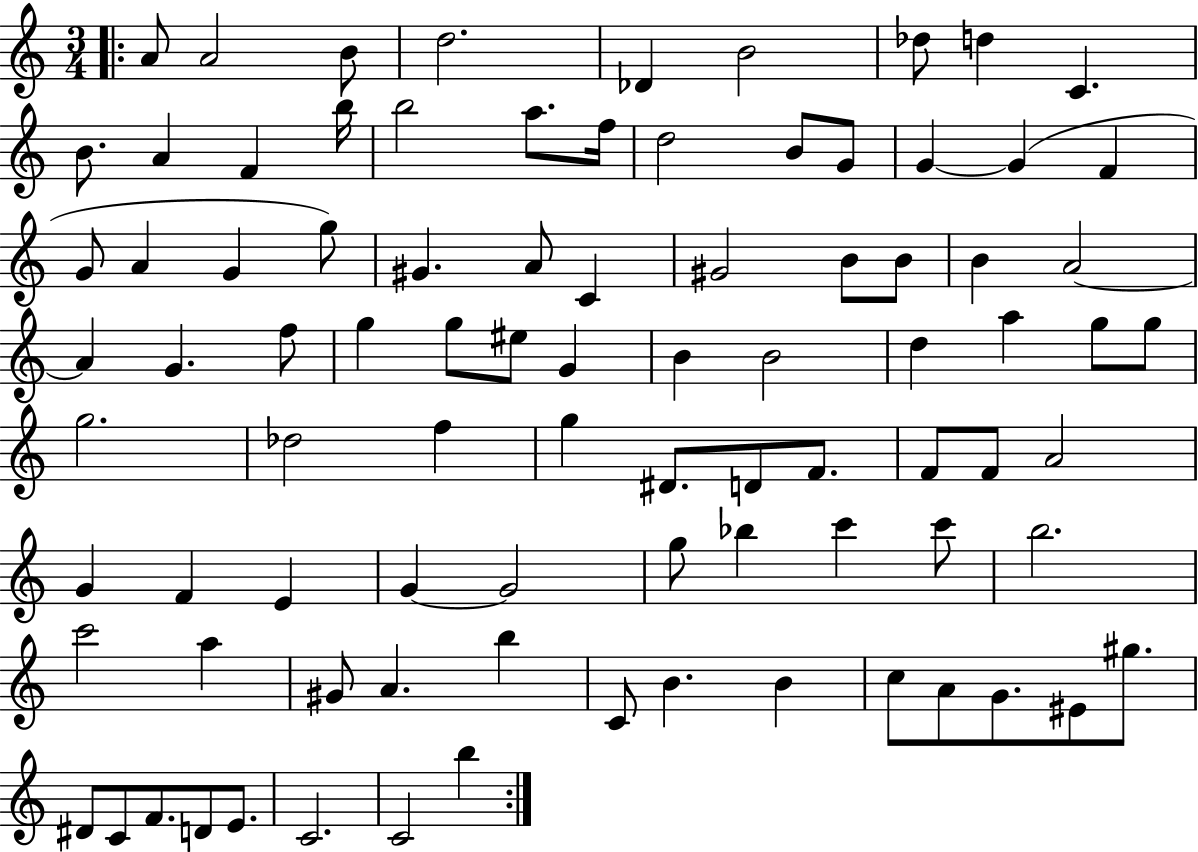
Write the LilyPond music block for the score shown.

{
  \clef treble
  \numericTimeSignature
  \time 3/4
  \key c \major
  \repeat volta 2 { \bar ".|:" a'8 a'2 b'8 | d''2. | des'4 b'2 | des''8 d''4 c'4. | \break b'8. a'4 f'4 b''16 | b''2 a''8. f''16 | d''2 b'8 g'8 | g'4~ g'4( f'4 | \break g'8 a'4 g'4 g''8) | gis'4. a'8 c'4 | gis'2 b'8 b'8 | b'4 a'2~ | \break a'4 g'4. f''8 | g''4 g''8 eis''8 g'4 | b'4 b'2 | d''4 a''4 g''8 g''8 | \break g''2. | des''2 f''4 | g''4 dis'8. d'8 f'8. | f'8 f'8 a'2 | \break g'4 f'4 e'4 | g'4~ g'2 | g''8 bes''4 c'''4 c'''8 | b''2. | \break c'''2 a''4 | gis'8 a'4. b''4 | c'8 b'4. b'4 | c''8 a'8 g'8. eis'8 gis''8. | \break dis'8 c'8 f'8. d'8 e'8. | c'2. | c'2 b''4 | }
}